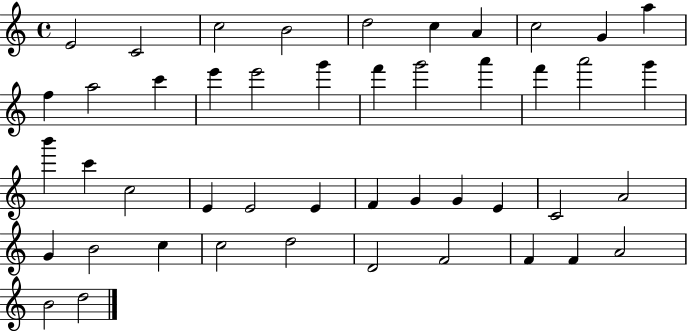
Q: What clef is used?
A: treble